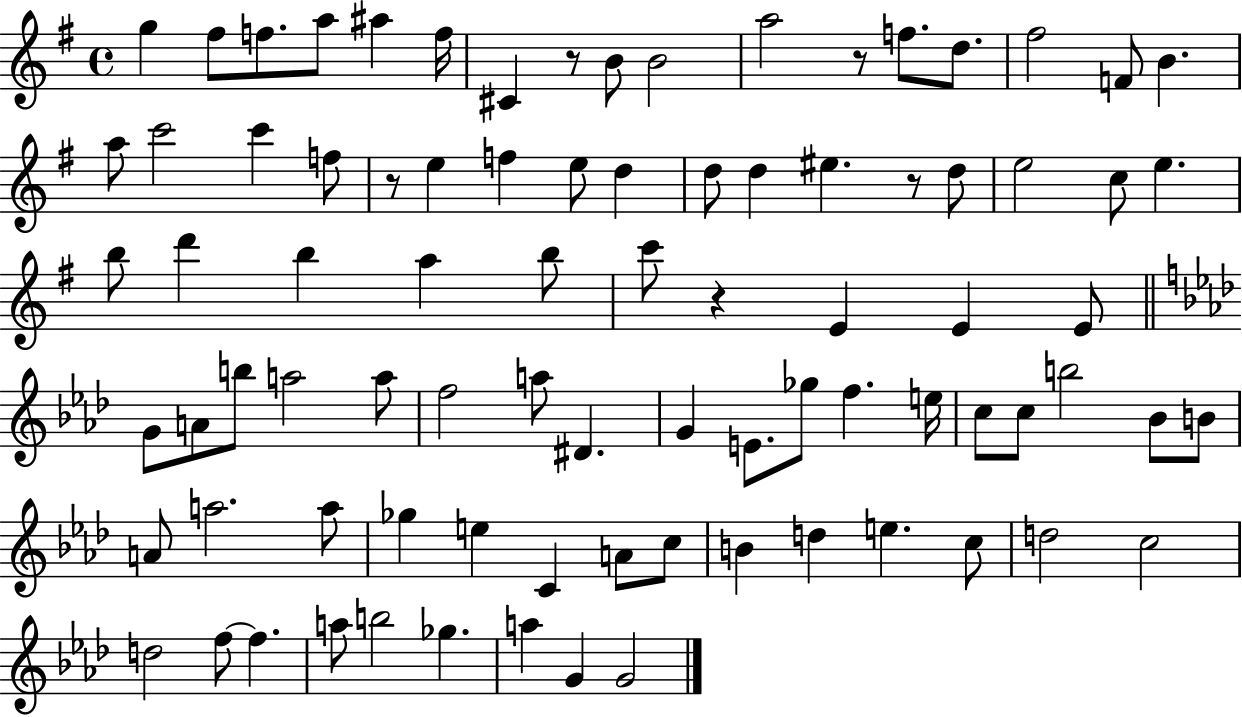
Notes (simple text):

G5/q F#5/e F5/e. A5/e A#5/q F5/s C#4/q R/e B4/e B4/h A5/h R/e F5/e. D5/e. F#5/h F4/e B4/q. A5/e C6/h C6/q F5/e R/e E5/q F5/q E5/e D5/q D5/e D5/q E#5/q. R/e D5/e E5/h C5/e E5/q. B5/e D6/q B5/q A5/q B5/e C6/e R/q E4/q E4/q E4/e G4/e A4/e B5/e A5/h A5/e F5/h A5/e D#4/q. G4/q E4/e. Gb5/e F5/q. E5/s C5/e C5/e B5/h Bb4/e B4/e A4/e A5/h. A5/e Gb5/q E5/q C4/q A4/e C5/e B4/q D5/q E5/q. C5/e D5/h C5/h D5/h F5/e F5/q. A5/e B5/h Gb5/q. A5/q G4/q G4/h